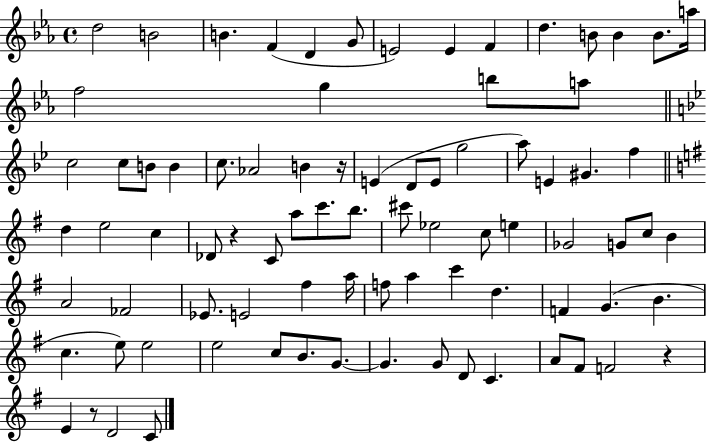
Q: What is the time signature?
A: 4/4